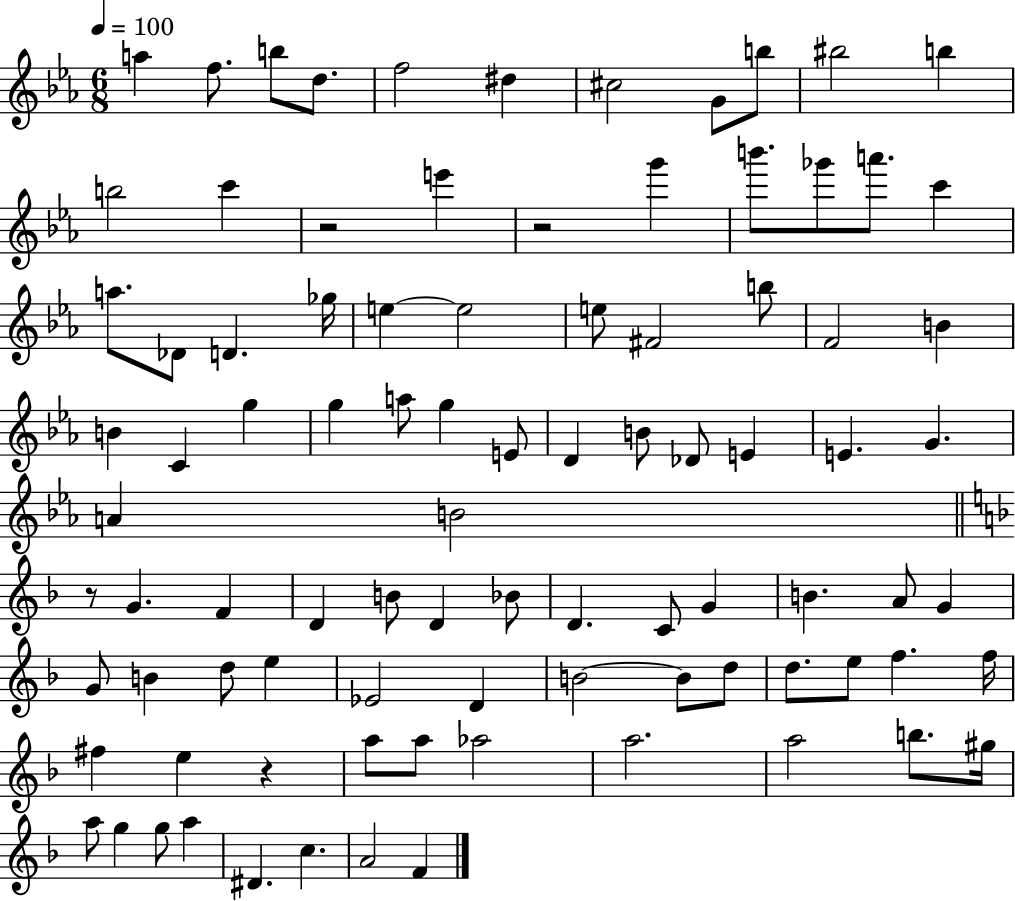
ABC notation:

X:1
T:
M:6/8
L:1/8
Q:1/4=100
K:Eb
=a2 f3/2 =b d3/2 | f4 ^d2 | ^c4 G =b | ^b4 =b2 |
=b4 c'2 | z4 =e'2 | z4 g'2 | =b'3/2 _g' =a'3/2 c'2 |
=a3/2 _D =D3 _g/2 | =e2- =e4 | =e ^F4 =b | F4 =B2 |
=B2 C2 g2 | g2 =a g2 =E | D2 =B _D =E2 | =E3 G3 |
=A2 =B4 ||
K:Dm
z G3 F2 | D2 =B D2 _B | D3 C G2 | =B3 A G2 |
G =B2 d e2 | _E4 D2 | =B4- =B d | d3/2 e f3 f/2 |
^f2 e2 z2 | a a _a4 | a6 | a4 =b3/2 ^g/2 |
a g2 g a2 | ^D3 c3 | A4 F2 |]